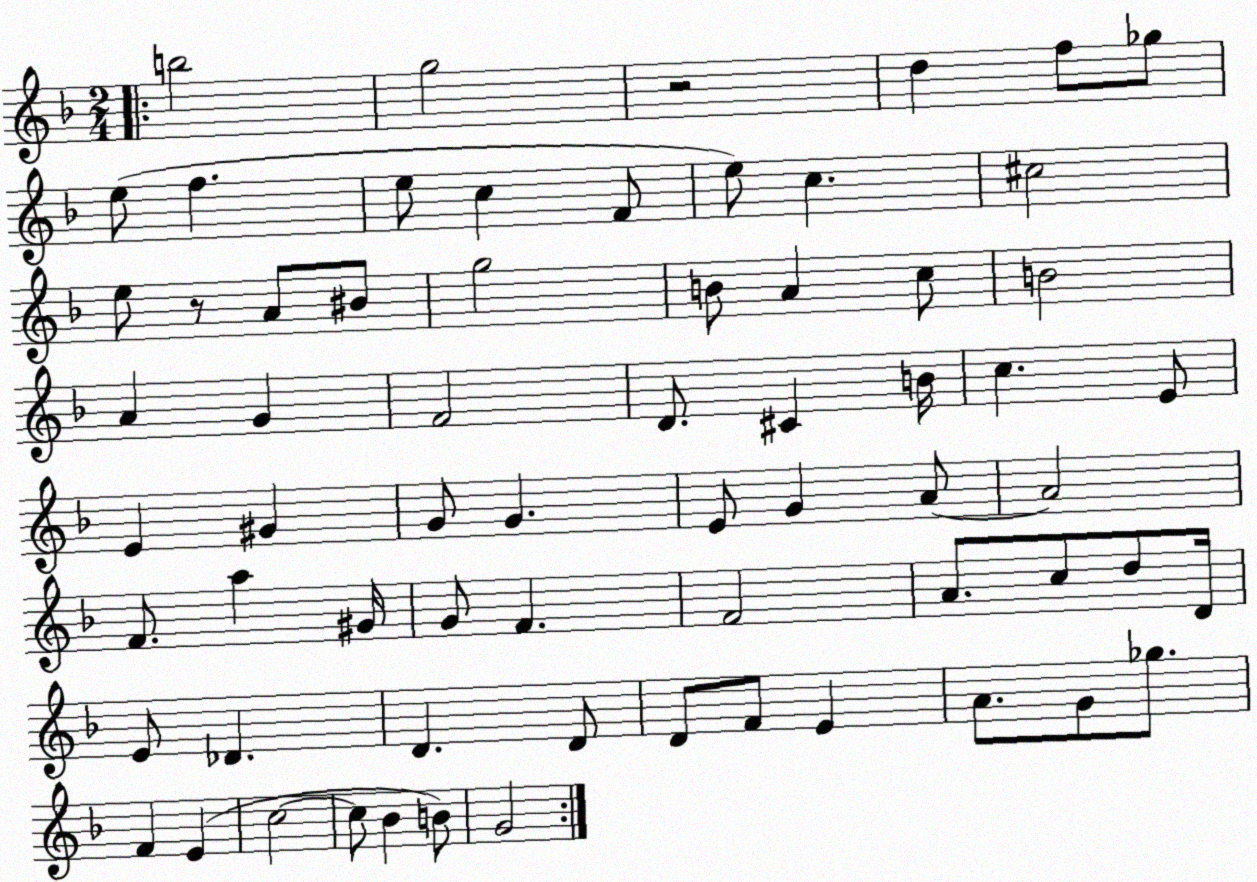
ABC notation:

X:1
T:
M:2/4
L:1/8
K:F
|: =b4 | g4 | z4 | d2 f _g |
(e f3 | e c2 F | e) c3 | ^c4 |
e z A ^B | g4 | =B A2 c | =B4 |
A2 G2 | F4 | D3/2 ^C2 =B/2 | c3 E |
E2 ^G2 | G G3 | E G2 A- | A4 |
F3/2 a2 ^G/2 | G F3 | F4 | A3/2 c d D/2 |
E _D3 | D3 D | D F E2 | A3/2 G _g3/2 |
F2 (E2 | c4- | c B2 =B) | G4 :|